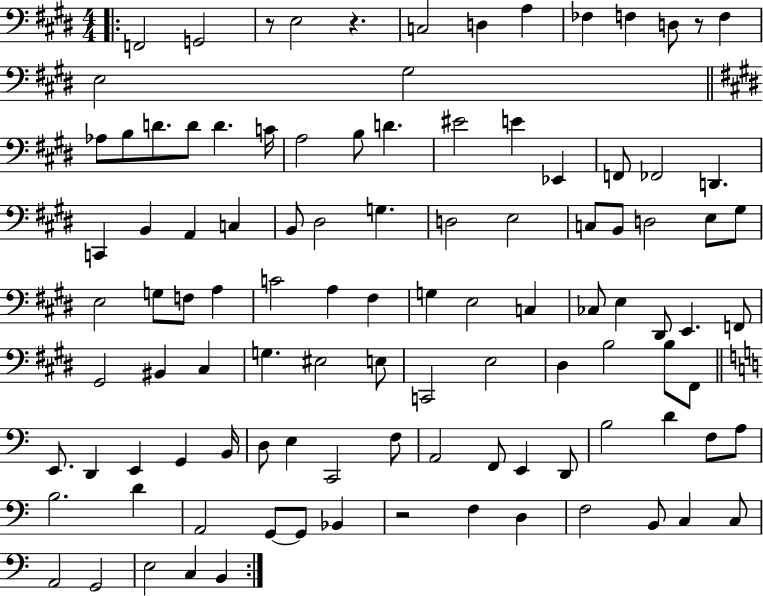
{
  \clef bass
  \numericTimeSignature
  \time 4/4
  \key e \major
  \repeat volta 2 { \bar ".|:" f,2 g,2 | r8 e2 r4. | c2 d4 a4 | fes4 f4 d8 r8 f4 | \break e2 gis2 | \bar "||" \break \key e \major aes8 b8 d'8. d'8 d'4. c'16 | a2 b8 d'4. | eis'2 e'4 ees,4 | f,8 fes,2 d,4. | \break c,4 b,4 a,4 c4 | b,8 dis2 g4. | d2 e2 | c8 b,8 d2 e8 gis8 | \break e2 g8 f8 a4 | c'2 a4 fis4 | g4 e2 c4 | ces8 e4 dis,8 e,4. f,8 | \break gis,2 bis,4 cis4 | g4. eis2 e8 | c,2 e2 | dis4 b2 b8 fis,8 | \break \bar "||" \break \key a \minor e,8. d,4 e,4 g,4 b,16 | d8 e4 c,2 f8 | a,2 f,8 e,4 d,8 | b2 d'4 f8 a8 | \break b2. d'4 | a,2 g,8~ g,8 bes,4 | r2 f4 d4 | f2 b,8 c4 c8 | \break a,2 g,2 | e2 c4 b,4 | }
}